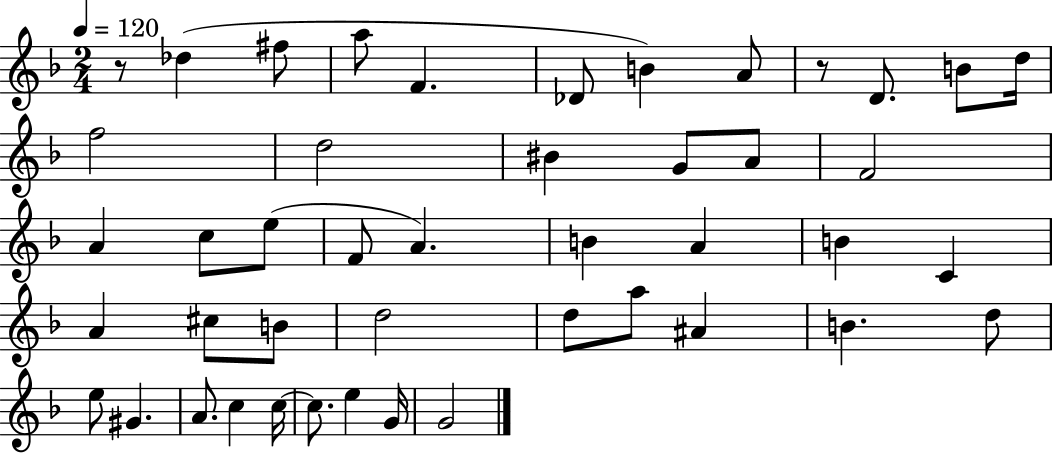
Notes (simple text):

R/e Db5/q F#5/e A5/e F4/q. Db4/e B4/q A4/e R/e D4/e. B4/e D5/s F5/h D5/h B#4/q G4/e A4/e F4/h A4/q C5/e E5/e F4/e A4/q. B4/q A4/q B4/q C4/q A4/q C#5/e B4/e D5/h D5/e A5/e A#4/q B4/q. D5/e E5/e G#4/q. A4/e. C5/q C5/s C5/e. E5/q G4/s G4/h